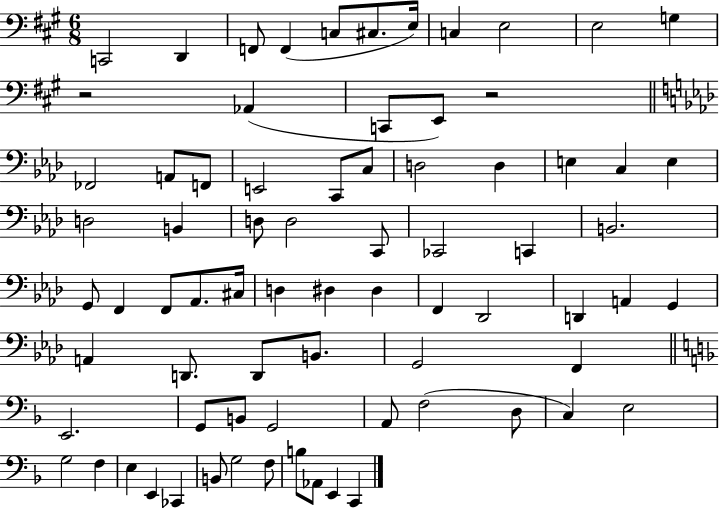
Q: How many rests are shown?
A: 2